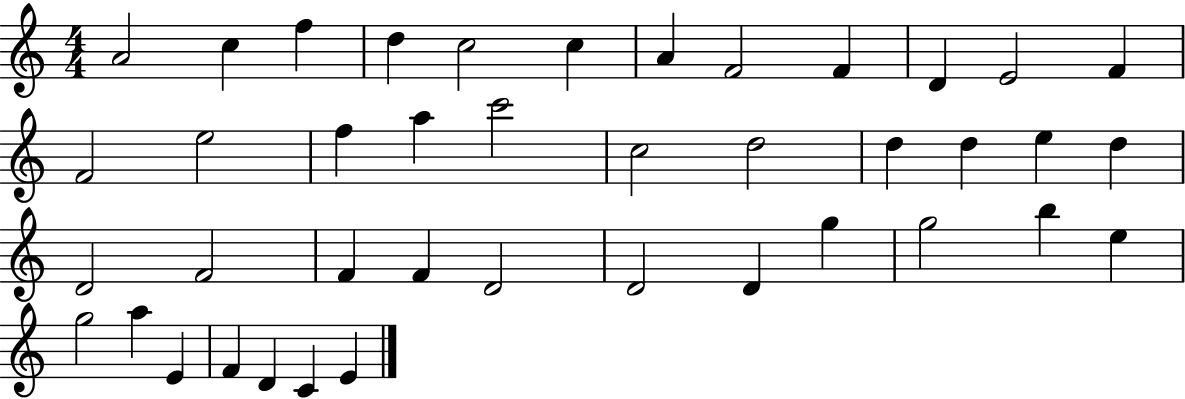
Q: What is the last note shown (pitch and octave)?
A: E4